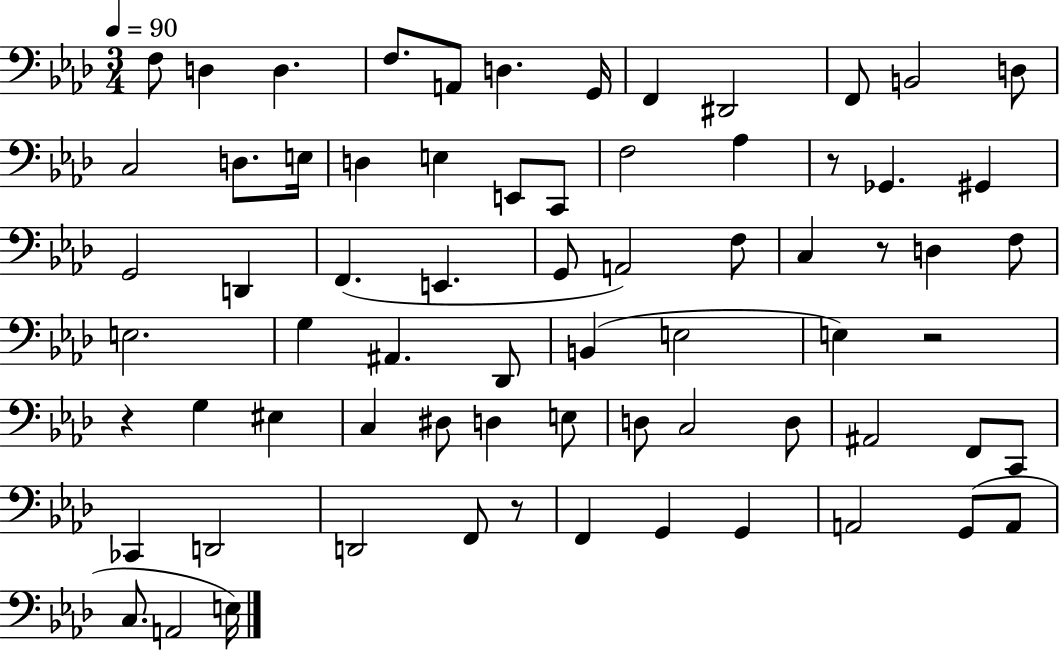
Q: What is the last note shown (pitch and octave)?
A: E3